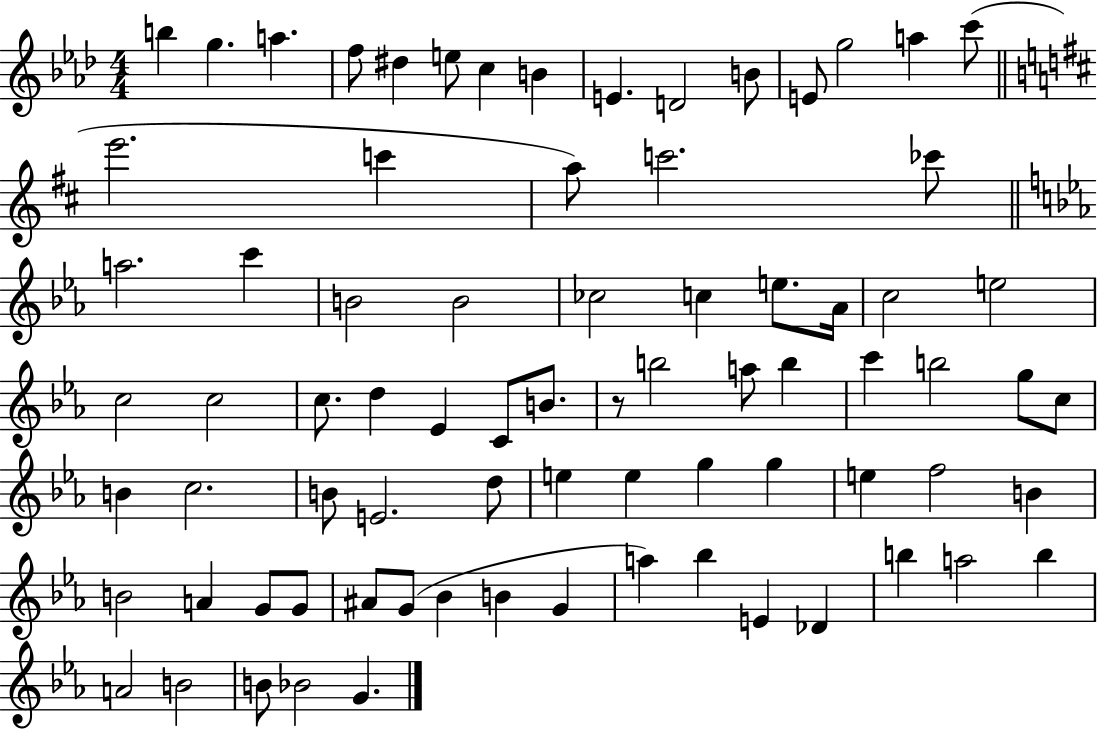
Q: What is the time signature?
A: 4/4